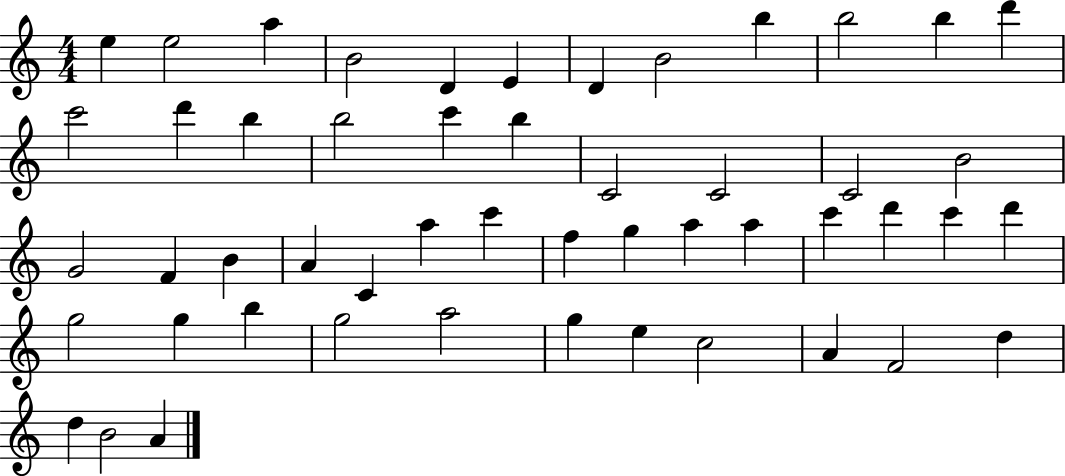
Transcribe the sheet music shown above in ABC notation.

X:1
T:
M:4/4
L:1/8
K:C
e2 e4 a2 | B4 D2 E2 | D2 B4 b2 | b4 b2 d'2 |
c'4 d'2 b2 | b4 c'2 b2 | C4 C4 | C4 B4 |
G4 F2 B2 | A2 C2 a2 c'2 | f2 g2 a2 a2 | c'2 d'2 c'2 d'2 |
g4 g2 b2 | g4 a4 | g2 e2 c4 | A2 F4 d2 |
d2 B4 A2 |]